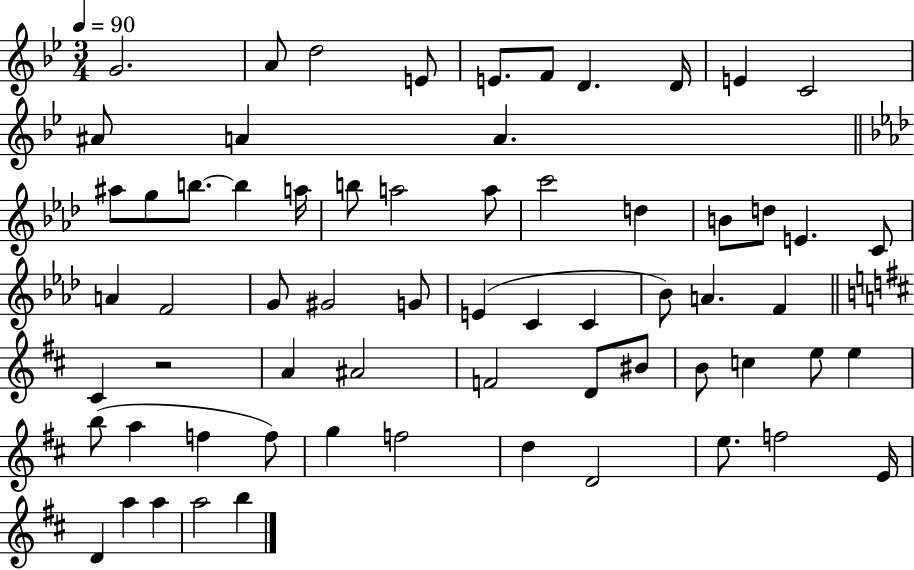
X:1
T:
M:3/4
L:1/8
Q:1/4=90
K:Bb
G6 | A d4 =E | =E3/2 F D3 D/2 | =E2 C4 |
^A =A2 =A3 ||
K:Ab
^a g =b3/2- =b2 =a/2 | =b =a4 =a | c'4 =d2 | =B =d =E3 C |
=A2 F4 | G ^G4 =G | (=E2 C2 C2 | B) =A3 F2 ||
K:D
C2 z4 | A2 ^A4 | =F4 D ^B | B =c2 e e2 |
(b a2 =f2 =f) | g2 =f4 | d2 D4 | e3/2 =f4 E/2 |
D2 a2 a2 | a4 b2 |]